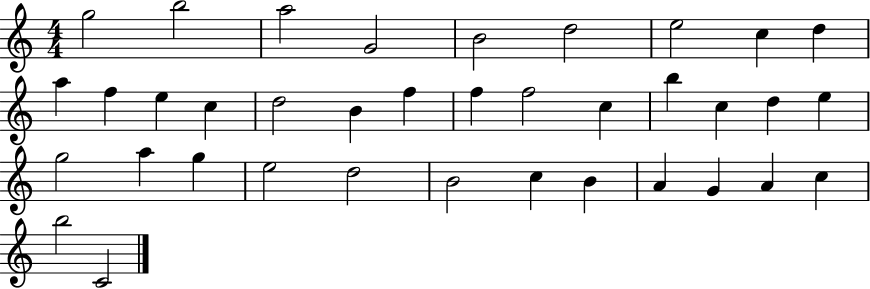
G5/h B5/h A5/h G4/h B4/h D5/h E5/h C5/q D5/q A5/q F5/q E5/q C5/q D5/h B4/q F5/q F5/q F5/h C5/q B5/q C5/q D5/q E5/q G5/h A5/q G5/q E5/h D5/h B4/h C5/q B4/q A4/q G4/q A4/q C5/q B5/h C4/h